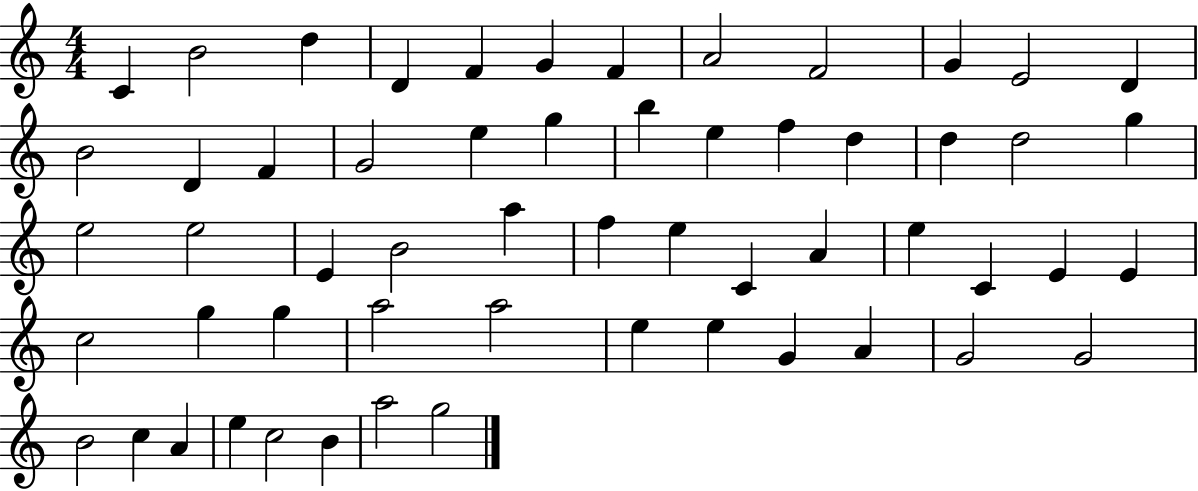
C4/q B4/h D5/q D4/q F4/q G4/q F4/q A4/h F4/h G4/q E4/h D4/q B4/h D4/q F4/q G4/h E5/q G5/q B5/q E5/q F5/q D5/q D5/q D5/h G5/q E5/h E5/h E4/q B4/h A5/q F5/q E5/q C4/q A4/q E5/q C4/q E4/q E4/q C5/h G5/q G5/q A5/h A5/h E5/q E5/q G4/q A4/q G4/h G4/h B4/h C5/q A4/q E5/q C5/h B4/q A5/h G5/h